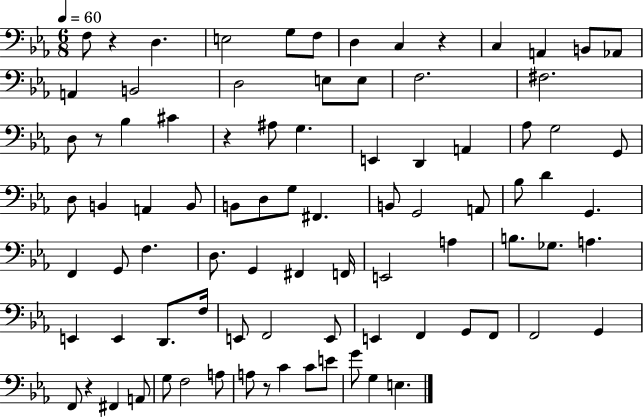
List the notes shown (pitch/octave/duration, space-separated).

F3/e R/q D3/q. E3/h G3/e F3/e D3/q C3/q R/q C3/q A2/q B2/e Ab2/e A2/q B2/h D3/h E3/e E3/e F3/h. F#3/h. D3/e R/e Bb3/q C#4/q R/q A#3/e G3/q. E2/q D2/q A2/q Ab3/e G3/h G2/e D3/e B2/q A2/q B2/e B2/e D3/e G3/e F#2/q. B2/e G2/h A2/e Bb3/e D4/q G2/q. F2/q G2/e F3/q. D3/e. G2/q F#2/q F2/s E2/h A3/q B3/e. Gb3/e. A3/q. E2/q E2/q D2/e. F3/s E2/e F2/h E2/e E2/q F2/q G2/e F2/e F2/h G2/q F2/e R/q F#2/q A2/e G3/e F3/h A3/e A3/e R/e C4/q C4/e E4/e G4/e G3/q E3/q.